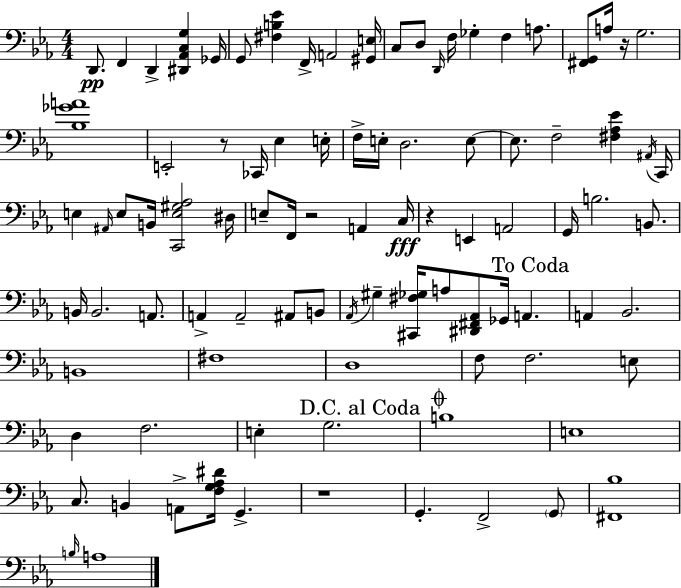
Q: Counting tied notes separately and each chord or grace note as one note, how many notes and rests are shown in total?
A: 93